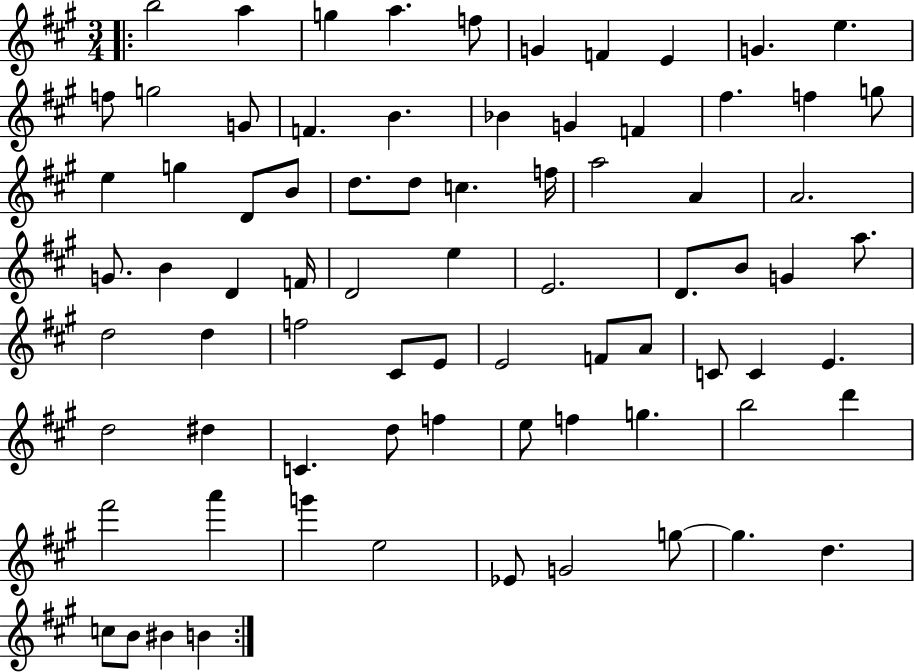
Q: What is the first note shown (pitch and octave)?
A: B5